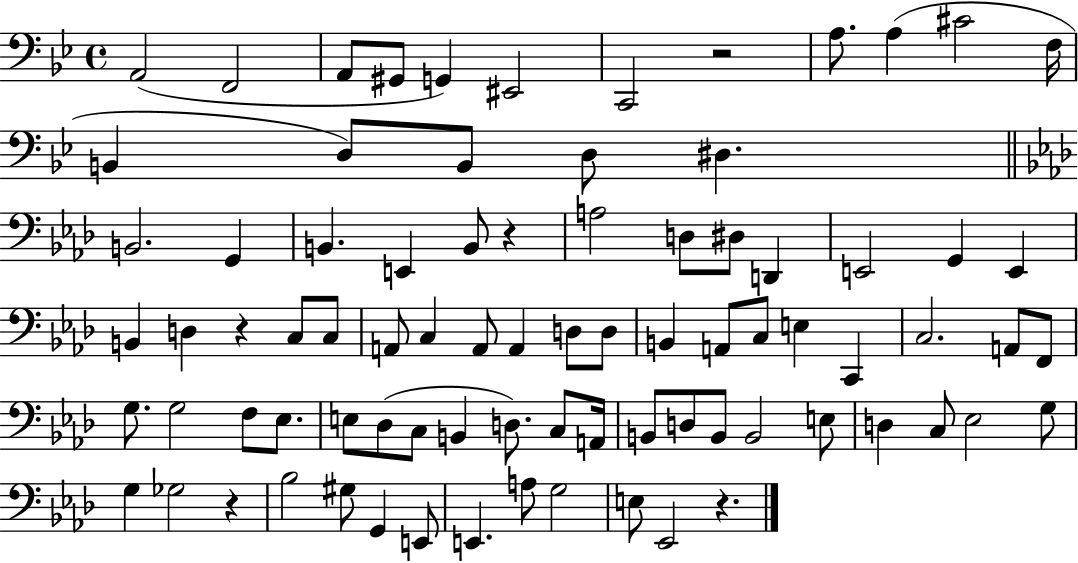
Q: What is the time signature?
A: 4/4